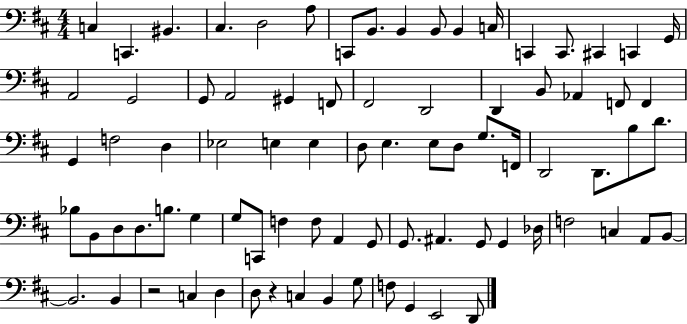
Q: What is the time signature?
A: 4/4